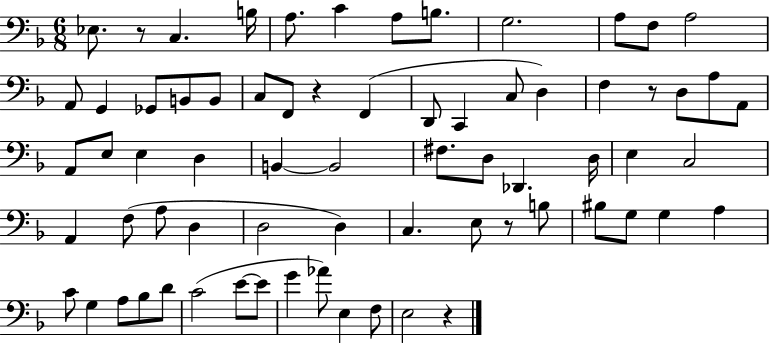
Eb3/e. R/e C3/q. B3/s A3/e. C4/q A3/e B3/e. G3/h. A3/e F3/e A3/h A2/e G2/q Gb2/e B2/e B2/e C3/e F2/e R/q F2/q D2/e C2/q C3/e D3/q F3/q R/e D3/e A3/e A2/e A2/e E3/e E3/q D3/q B2/q B2/h F#3/e. D3/e Db2/q. D3/s E3/q C3/h A2/q F3/e A3/e D3/q D3/h D3/q C3/q. E3/e R/e B3/e B#3/e G3/e G3/q A3/q C4/e G3/q A3/e Bb3/e D4/e C4/h E4/e E4/e G4/q Ab4/e E3/q F3/e E3/h R/q